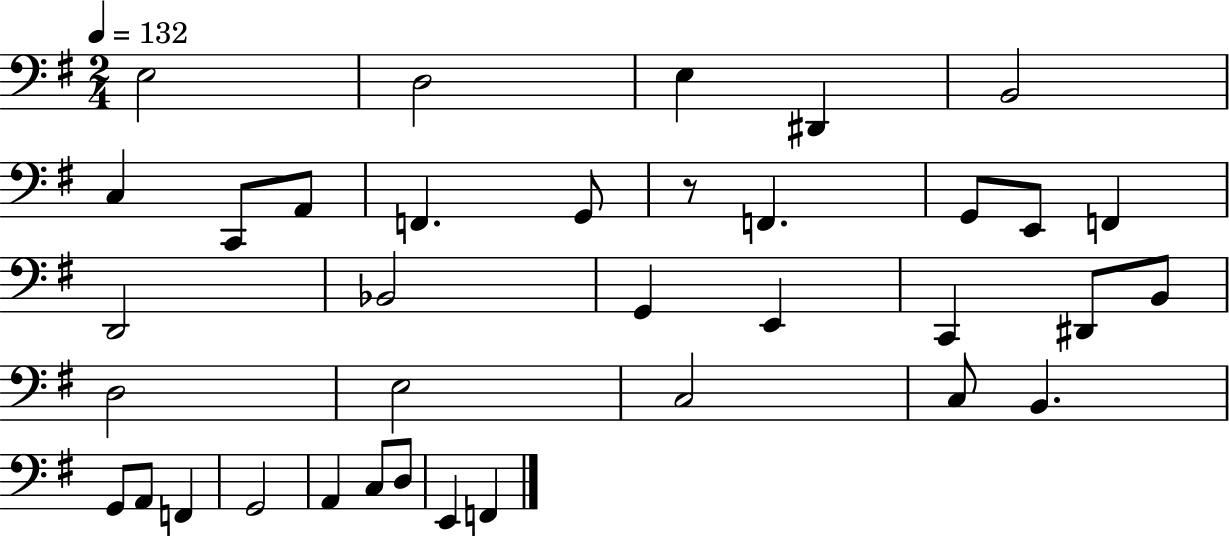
E3/h D3/h E3/q D#2/q B2/h C3/q C2/e A2/e F2/q. G2/e R/e F2/q. G2/e E2/e F2/q D2/h Bb2/h G2/q E2/q C2/q D#2/e B2/e D3/h E3/h C3/h C3/e B2/q. G2/e A2/e F2/q G2/h A2/q C3/e D3/e E2/q F2/q